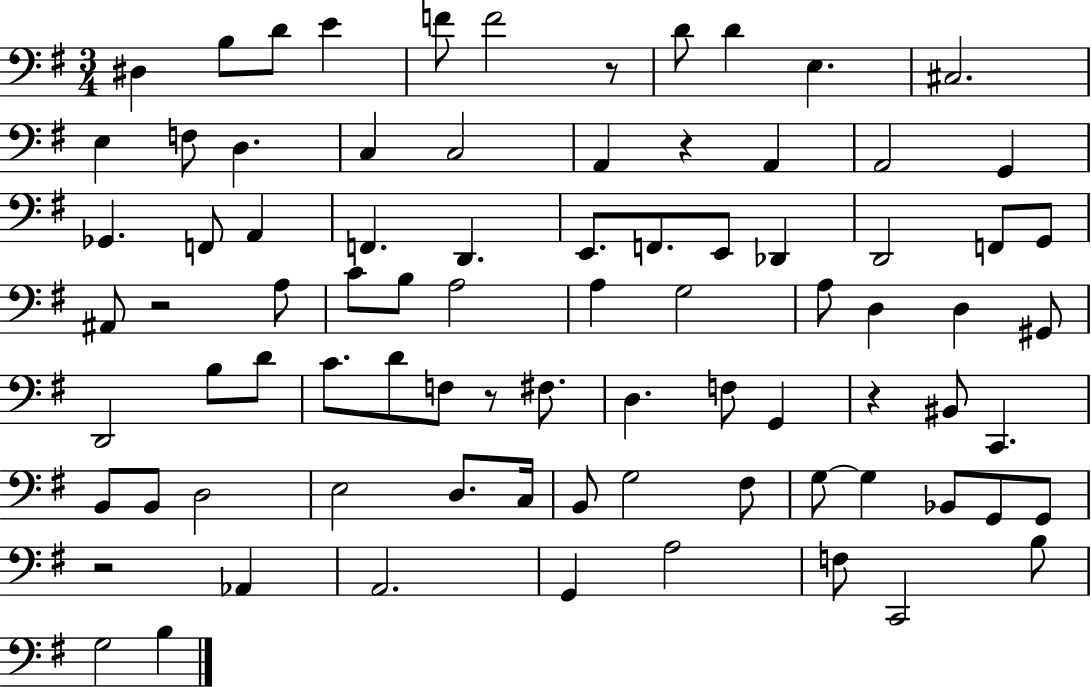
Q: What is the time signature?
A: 3/4